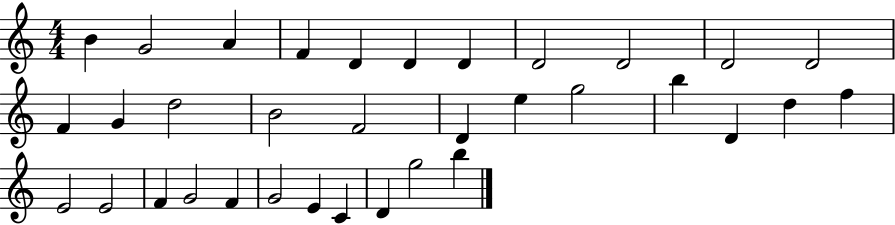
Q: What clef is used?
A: treble